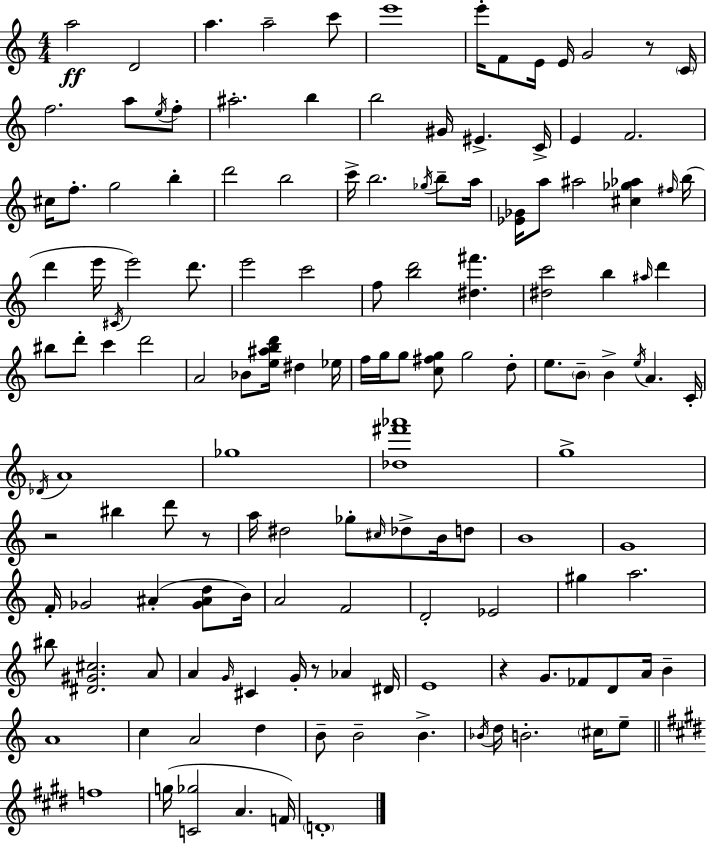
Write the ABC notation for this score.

X:1
T:
M:4/4
L:1/8
K:Am
!ff!a4 D4 | a3 !tenuto!a4 c' | e'8 | .e'/2 F E/2 E/2 G4 z C/2 |
f6 a {/e/2} .f | .^a6 b2 | b4 ^G/2 !accent!^E3 !accent!C/2 | E2 F6 |
^c/2 .f3/2 g4 .b2 | d'4 b4 | !accent!c'/2 b6 {/_g/2} !tenuto!b a/2 | [_E_G]/2 a ^a4 [^c_g_a]2 {^f/2} (b/2 |
d'2 e'/2 {/^C/2} e'4) d'3/2 | e'4 c'4 | f [bd']4 [^d^f']3 | [^dc']4 b2 {^a/2} =d'2 |
^b .d' c'2 d'4 | A4 _B [e^a=bd']/2 ^d2 _e/2 | f/2 g/2 g [c^fg] g4 .d | e3/2 !tenuto!B !accent!B2 {/e/2} A3 .C/2 |
{/_D/2} A8 | _g8 | [_d^f'_a']8 | !accent!g8 |
z4 ^b2 d' z | a/2 ^d4 ._g {^c/2} !accent!_d B/2 =d | B8 | G8 |
.F/2 _G4 (.^A2 [_G^Ad] B/2) | A4 F4 | .D4 _E4 | ^g2 a6 |
^b [^D^G^c]6 A | A2 {G/2} ^C2 .G/2 z _A2 ^D/2 | E8 | z2 G3/2 _F D A/2 !tenuto!B2 |
A8 | c2 A4 d2 | !tenuto!B !tenuto!B4 !accent!B3 | {/_B/2} d/2 .=B6 ^c/2 !tenuto!e ||
K:E
=f8 | (=g/2 [=C_g]4 A3 =F/2) | .=D8 |]